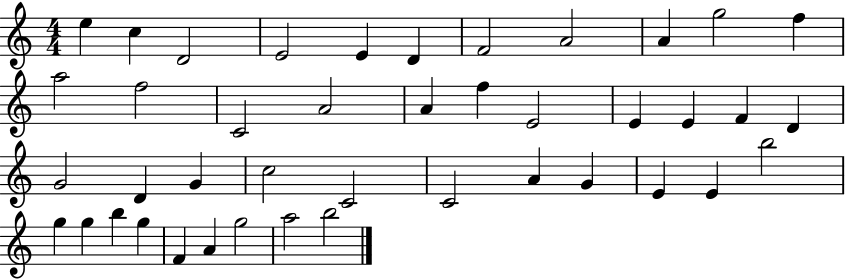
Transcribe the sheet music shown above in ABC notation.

X:1
T:
M:4/4
L:1/8
K:C
e2 c2 D4 | E4 E2 D2 | F4 A4 | A2 g4 f2 |
a4 f4 | C4 A4 | A2 f2 E4 | E2 E2 F2 D2 |
G4 D2 G2 | c4 C4 | C4 A2 G2 | E2 E2 b4 |
g2 g2 b2 g2 | F2 A2 g4 | a4 b4 |]